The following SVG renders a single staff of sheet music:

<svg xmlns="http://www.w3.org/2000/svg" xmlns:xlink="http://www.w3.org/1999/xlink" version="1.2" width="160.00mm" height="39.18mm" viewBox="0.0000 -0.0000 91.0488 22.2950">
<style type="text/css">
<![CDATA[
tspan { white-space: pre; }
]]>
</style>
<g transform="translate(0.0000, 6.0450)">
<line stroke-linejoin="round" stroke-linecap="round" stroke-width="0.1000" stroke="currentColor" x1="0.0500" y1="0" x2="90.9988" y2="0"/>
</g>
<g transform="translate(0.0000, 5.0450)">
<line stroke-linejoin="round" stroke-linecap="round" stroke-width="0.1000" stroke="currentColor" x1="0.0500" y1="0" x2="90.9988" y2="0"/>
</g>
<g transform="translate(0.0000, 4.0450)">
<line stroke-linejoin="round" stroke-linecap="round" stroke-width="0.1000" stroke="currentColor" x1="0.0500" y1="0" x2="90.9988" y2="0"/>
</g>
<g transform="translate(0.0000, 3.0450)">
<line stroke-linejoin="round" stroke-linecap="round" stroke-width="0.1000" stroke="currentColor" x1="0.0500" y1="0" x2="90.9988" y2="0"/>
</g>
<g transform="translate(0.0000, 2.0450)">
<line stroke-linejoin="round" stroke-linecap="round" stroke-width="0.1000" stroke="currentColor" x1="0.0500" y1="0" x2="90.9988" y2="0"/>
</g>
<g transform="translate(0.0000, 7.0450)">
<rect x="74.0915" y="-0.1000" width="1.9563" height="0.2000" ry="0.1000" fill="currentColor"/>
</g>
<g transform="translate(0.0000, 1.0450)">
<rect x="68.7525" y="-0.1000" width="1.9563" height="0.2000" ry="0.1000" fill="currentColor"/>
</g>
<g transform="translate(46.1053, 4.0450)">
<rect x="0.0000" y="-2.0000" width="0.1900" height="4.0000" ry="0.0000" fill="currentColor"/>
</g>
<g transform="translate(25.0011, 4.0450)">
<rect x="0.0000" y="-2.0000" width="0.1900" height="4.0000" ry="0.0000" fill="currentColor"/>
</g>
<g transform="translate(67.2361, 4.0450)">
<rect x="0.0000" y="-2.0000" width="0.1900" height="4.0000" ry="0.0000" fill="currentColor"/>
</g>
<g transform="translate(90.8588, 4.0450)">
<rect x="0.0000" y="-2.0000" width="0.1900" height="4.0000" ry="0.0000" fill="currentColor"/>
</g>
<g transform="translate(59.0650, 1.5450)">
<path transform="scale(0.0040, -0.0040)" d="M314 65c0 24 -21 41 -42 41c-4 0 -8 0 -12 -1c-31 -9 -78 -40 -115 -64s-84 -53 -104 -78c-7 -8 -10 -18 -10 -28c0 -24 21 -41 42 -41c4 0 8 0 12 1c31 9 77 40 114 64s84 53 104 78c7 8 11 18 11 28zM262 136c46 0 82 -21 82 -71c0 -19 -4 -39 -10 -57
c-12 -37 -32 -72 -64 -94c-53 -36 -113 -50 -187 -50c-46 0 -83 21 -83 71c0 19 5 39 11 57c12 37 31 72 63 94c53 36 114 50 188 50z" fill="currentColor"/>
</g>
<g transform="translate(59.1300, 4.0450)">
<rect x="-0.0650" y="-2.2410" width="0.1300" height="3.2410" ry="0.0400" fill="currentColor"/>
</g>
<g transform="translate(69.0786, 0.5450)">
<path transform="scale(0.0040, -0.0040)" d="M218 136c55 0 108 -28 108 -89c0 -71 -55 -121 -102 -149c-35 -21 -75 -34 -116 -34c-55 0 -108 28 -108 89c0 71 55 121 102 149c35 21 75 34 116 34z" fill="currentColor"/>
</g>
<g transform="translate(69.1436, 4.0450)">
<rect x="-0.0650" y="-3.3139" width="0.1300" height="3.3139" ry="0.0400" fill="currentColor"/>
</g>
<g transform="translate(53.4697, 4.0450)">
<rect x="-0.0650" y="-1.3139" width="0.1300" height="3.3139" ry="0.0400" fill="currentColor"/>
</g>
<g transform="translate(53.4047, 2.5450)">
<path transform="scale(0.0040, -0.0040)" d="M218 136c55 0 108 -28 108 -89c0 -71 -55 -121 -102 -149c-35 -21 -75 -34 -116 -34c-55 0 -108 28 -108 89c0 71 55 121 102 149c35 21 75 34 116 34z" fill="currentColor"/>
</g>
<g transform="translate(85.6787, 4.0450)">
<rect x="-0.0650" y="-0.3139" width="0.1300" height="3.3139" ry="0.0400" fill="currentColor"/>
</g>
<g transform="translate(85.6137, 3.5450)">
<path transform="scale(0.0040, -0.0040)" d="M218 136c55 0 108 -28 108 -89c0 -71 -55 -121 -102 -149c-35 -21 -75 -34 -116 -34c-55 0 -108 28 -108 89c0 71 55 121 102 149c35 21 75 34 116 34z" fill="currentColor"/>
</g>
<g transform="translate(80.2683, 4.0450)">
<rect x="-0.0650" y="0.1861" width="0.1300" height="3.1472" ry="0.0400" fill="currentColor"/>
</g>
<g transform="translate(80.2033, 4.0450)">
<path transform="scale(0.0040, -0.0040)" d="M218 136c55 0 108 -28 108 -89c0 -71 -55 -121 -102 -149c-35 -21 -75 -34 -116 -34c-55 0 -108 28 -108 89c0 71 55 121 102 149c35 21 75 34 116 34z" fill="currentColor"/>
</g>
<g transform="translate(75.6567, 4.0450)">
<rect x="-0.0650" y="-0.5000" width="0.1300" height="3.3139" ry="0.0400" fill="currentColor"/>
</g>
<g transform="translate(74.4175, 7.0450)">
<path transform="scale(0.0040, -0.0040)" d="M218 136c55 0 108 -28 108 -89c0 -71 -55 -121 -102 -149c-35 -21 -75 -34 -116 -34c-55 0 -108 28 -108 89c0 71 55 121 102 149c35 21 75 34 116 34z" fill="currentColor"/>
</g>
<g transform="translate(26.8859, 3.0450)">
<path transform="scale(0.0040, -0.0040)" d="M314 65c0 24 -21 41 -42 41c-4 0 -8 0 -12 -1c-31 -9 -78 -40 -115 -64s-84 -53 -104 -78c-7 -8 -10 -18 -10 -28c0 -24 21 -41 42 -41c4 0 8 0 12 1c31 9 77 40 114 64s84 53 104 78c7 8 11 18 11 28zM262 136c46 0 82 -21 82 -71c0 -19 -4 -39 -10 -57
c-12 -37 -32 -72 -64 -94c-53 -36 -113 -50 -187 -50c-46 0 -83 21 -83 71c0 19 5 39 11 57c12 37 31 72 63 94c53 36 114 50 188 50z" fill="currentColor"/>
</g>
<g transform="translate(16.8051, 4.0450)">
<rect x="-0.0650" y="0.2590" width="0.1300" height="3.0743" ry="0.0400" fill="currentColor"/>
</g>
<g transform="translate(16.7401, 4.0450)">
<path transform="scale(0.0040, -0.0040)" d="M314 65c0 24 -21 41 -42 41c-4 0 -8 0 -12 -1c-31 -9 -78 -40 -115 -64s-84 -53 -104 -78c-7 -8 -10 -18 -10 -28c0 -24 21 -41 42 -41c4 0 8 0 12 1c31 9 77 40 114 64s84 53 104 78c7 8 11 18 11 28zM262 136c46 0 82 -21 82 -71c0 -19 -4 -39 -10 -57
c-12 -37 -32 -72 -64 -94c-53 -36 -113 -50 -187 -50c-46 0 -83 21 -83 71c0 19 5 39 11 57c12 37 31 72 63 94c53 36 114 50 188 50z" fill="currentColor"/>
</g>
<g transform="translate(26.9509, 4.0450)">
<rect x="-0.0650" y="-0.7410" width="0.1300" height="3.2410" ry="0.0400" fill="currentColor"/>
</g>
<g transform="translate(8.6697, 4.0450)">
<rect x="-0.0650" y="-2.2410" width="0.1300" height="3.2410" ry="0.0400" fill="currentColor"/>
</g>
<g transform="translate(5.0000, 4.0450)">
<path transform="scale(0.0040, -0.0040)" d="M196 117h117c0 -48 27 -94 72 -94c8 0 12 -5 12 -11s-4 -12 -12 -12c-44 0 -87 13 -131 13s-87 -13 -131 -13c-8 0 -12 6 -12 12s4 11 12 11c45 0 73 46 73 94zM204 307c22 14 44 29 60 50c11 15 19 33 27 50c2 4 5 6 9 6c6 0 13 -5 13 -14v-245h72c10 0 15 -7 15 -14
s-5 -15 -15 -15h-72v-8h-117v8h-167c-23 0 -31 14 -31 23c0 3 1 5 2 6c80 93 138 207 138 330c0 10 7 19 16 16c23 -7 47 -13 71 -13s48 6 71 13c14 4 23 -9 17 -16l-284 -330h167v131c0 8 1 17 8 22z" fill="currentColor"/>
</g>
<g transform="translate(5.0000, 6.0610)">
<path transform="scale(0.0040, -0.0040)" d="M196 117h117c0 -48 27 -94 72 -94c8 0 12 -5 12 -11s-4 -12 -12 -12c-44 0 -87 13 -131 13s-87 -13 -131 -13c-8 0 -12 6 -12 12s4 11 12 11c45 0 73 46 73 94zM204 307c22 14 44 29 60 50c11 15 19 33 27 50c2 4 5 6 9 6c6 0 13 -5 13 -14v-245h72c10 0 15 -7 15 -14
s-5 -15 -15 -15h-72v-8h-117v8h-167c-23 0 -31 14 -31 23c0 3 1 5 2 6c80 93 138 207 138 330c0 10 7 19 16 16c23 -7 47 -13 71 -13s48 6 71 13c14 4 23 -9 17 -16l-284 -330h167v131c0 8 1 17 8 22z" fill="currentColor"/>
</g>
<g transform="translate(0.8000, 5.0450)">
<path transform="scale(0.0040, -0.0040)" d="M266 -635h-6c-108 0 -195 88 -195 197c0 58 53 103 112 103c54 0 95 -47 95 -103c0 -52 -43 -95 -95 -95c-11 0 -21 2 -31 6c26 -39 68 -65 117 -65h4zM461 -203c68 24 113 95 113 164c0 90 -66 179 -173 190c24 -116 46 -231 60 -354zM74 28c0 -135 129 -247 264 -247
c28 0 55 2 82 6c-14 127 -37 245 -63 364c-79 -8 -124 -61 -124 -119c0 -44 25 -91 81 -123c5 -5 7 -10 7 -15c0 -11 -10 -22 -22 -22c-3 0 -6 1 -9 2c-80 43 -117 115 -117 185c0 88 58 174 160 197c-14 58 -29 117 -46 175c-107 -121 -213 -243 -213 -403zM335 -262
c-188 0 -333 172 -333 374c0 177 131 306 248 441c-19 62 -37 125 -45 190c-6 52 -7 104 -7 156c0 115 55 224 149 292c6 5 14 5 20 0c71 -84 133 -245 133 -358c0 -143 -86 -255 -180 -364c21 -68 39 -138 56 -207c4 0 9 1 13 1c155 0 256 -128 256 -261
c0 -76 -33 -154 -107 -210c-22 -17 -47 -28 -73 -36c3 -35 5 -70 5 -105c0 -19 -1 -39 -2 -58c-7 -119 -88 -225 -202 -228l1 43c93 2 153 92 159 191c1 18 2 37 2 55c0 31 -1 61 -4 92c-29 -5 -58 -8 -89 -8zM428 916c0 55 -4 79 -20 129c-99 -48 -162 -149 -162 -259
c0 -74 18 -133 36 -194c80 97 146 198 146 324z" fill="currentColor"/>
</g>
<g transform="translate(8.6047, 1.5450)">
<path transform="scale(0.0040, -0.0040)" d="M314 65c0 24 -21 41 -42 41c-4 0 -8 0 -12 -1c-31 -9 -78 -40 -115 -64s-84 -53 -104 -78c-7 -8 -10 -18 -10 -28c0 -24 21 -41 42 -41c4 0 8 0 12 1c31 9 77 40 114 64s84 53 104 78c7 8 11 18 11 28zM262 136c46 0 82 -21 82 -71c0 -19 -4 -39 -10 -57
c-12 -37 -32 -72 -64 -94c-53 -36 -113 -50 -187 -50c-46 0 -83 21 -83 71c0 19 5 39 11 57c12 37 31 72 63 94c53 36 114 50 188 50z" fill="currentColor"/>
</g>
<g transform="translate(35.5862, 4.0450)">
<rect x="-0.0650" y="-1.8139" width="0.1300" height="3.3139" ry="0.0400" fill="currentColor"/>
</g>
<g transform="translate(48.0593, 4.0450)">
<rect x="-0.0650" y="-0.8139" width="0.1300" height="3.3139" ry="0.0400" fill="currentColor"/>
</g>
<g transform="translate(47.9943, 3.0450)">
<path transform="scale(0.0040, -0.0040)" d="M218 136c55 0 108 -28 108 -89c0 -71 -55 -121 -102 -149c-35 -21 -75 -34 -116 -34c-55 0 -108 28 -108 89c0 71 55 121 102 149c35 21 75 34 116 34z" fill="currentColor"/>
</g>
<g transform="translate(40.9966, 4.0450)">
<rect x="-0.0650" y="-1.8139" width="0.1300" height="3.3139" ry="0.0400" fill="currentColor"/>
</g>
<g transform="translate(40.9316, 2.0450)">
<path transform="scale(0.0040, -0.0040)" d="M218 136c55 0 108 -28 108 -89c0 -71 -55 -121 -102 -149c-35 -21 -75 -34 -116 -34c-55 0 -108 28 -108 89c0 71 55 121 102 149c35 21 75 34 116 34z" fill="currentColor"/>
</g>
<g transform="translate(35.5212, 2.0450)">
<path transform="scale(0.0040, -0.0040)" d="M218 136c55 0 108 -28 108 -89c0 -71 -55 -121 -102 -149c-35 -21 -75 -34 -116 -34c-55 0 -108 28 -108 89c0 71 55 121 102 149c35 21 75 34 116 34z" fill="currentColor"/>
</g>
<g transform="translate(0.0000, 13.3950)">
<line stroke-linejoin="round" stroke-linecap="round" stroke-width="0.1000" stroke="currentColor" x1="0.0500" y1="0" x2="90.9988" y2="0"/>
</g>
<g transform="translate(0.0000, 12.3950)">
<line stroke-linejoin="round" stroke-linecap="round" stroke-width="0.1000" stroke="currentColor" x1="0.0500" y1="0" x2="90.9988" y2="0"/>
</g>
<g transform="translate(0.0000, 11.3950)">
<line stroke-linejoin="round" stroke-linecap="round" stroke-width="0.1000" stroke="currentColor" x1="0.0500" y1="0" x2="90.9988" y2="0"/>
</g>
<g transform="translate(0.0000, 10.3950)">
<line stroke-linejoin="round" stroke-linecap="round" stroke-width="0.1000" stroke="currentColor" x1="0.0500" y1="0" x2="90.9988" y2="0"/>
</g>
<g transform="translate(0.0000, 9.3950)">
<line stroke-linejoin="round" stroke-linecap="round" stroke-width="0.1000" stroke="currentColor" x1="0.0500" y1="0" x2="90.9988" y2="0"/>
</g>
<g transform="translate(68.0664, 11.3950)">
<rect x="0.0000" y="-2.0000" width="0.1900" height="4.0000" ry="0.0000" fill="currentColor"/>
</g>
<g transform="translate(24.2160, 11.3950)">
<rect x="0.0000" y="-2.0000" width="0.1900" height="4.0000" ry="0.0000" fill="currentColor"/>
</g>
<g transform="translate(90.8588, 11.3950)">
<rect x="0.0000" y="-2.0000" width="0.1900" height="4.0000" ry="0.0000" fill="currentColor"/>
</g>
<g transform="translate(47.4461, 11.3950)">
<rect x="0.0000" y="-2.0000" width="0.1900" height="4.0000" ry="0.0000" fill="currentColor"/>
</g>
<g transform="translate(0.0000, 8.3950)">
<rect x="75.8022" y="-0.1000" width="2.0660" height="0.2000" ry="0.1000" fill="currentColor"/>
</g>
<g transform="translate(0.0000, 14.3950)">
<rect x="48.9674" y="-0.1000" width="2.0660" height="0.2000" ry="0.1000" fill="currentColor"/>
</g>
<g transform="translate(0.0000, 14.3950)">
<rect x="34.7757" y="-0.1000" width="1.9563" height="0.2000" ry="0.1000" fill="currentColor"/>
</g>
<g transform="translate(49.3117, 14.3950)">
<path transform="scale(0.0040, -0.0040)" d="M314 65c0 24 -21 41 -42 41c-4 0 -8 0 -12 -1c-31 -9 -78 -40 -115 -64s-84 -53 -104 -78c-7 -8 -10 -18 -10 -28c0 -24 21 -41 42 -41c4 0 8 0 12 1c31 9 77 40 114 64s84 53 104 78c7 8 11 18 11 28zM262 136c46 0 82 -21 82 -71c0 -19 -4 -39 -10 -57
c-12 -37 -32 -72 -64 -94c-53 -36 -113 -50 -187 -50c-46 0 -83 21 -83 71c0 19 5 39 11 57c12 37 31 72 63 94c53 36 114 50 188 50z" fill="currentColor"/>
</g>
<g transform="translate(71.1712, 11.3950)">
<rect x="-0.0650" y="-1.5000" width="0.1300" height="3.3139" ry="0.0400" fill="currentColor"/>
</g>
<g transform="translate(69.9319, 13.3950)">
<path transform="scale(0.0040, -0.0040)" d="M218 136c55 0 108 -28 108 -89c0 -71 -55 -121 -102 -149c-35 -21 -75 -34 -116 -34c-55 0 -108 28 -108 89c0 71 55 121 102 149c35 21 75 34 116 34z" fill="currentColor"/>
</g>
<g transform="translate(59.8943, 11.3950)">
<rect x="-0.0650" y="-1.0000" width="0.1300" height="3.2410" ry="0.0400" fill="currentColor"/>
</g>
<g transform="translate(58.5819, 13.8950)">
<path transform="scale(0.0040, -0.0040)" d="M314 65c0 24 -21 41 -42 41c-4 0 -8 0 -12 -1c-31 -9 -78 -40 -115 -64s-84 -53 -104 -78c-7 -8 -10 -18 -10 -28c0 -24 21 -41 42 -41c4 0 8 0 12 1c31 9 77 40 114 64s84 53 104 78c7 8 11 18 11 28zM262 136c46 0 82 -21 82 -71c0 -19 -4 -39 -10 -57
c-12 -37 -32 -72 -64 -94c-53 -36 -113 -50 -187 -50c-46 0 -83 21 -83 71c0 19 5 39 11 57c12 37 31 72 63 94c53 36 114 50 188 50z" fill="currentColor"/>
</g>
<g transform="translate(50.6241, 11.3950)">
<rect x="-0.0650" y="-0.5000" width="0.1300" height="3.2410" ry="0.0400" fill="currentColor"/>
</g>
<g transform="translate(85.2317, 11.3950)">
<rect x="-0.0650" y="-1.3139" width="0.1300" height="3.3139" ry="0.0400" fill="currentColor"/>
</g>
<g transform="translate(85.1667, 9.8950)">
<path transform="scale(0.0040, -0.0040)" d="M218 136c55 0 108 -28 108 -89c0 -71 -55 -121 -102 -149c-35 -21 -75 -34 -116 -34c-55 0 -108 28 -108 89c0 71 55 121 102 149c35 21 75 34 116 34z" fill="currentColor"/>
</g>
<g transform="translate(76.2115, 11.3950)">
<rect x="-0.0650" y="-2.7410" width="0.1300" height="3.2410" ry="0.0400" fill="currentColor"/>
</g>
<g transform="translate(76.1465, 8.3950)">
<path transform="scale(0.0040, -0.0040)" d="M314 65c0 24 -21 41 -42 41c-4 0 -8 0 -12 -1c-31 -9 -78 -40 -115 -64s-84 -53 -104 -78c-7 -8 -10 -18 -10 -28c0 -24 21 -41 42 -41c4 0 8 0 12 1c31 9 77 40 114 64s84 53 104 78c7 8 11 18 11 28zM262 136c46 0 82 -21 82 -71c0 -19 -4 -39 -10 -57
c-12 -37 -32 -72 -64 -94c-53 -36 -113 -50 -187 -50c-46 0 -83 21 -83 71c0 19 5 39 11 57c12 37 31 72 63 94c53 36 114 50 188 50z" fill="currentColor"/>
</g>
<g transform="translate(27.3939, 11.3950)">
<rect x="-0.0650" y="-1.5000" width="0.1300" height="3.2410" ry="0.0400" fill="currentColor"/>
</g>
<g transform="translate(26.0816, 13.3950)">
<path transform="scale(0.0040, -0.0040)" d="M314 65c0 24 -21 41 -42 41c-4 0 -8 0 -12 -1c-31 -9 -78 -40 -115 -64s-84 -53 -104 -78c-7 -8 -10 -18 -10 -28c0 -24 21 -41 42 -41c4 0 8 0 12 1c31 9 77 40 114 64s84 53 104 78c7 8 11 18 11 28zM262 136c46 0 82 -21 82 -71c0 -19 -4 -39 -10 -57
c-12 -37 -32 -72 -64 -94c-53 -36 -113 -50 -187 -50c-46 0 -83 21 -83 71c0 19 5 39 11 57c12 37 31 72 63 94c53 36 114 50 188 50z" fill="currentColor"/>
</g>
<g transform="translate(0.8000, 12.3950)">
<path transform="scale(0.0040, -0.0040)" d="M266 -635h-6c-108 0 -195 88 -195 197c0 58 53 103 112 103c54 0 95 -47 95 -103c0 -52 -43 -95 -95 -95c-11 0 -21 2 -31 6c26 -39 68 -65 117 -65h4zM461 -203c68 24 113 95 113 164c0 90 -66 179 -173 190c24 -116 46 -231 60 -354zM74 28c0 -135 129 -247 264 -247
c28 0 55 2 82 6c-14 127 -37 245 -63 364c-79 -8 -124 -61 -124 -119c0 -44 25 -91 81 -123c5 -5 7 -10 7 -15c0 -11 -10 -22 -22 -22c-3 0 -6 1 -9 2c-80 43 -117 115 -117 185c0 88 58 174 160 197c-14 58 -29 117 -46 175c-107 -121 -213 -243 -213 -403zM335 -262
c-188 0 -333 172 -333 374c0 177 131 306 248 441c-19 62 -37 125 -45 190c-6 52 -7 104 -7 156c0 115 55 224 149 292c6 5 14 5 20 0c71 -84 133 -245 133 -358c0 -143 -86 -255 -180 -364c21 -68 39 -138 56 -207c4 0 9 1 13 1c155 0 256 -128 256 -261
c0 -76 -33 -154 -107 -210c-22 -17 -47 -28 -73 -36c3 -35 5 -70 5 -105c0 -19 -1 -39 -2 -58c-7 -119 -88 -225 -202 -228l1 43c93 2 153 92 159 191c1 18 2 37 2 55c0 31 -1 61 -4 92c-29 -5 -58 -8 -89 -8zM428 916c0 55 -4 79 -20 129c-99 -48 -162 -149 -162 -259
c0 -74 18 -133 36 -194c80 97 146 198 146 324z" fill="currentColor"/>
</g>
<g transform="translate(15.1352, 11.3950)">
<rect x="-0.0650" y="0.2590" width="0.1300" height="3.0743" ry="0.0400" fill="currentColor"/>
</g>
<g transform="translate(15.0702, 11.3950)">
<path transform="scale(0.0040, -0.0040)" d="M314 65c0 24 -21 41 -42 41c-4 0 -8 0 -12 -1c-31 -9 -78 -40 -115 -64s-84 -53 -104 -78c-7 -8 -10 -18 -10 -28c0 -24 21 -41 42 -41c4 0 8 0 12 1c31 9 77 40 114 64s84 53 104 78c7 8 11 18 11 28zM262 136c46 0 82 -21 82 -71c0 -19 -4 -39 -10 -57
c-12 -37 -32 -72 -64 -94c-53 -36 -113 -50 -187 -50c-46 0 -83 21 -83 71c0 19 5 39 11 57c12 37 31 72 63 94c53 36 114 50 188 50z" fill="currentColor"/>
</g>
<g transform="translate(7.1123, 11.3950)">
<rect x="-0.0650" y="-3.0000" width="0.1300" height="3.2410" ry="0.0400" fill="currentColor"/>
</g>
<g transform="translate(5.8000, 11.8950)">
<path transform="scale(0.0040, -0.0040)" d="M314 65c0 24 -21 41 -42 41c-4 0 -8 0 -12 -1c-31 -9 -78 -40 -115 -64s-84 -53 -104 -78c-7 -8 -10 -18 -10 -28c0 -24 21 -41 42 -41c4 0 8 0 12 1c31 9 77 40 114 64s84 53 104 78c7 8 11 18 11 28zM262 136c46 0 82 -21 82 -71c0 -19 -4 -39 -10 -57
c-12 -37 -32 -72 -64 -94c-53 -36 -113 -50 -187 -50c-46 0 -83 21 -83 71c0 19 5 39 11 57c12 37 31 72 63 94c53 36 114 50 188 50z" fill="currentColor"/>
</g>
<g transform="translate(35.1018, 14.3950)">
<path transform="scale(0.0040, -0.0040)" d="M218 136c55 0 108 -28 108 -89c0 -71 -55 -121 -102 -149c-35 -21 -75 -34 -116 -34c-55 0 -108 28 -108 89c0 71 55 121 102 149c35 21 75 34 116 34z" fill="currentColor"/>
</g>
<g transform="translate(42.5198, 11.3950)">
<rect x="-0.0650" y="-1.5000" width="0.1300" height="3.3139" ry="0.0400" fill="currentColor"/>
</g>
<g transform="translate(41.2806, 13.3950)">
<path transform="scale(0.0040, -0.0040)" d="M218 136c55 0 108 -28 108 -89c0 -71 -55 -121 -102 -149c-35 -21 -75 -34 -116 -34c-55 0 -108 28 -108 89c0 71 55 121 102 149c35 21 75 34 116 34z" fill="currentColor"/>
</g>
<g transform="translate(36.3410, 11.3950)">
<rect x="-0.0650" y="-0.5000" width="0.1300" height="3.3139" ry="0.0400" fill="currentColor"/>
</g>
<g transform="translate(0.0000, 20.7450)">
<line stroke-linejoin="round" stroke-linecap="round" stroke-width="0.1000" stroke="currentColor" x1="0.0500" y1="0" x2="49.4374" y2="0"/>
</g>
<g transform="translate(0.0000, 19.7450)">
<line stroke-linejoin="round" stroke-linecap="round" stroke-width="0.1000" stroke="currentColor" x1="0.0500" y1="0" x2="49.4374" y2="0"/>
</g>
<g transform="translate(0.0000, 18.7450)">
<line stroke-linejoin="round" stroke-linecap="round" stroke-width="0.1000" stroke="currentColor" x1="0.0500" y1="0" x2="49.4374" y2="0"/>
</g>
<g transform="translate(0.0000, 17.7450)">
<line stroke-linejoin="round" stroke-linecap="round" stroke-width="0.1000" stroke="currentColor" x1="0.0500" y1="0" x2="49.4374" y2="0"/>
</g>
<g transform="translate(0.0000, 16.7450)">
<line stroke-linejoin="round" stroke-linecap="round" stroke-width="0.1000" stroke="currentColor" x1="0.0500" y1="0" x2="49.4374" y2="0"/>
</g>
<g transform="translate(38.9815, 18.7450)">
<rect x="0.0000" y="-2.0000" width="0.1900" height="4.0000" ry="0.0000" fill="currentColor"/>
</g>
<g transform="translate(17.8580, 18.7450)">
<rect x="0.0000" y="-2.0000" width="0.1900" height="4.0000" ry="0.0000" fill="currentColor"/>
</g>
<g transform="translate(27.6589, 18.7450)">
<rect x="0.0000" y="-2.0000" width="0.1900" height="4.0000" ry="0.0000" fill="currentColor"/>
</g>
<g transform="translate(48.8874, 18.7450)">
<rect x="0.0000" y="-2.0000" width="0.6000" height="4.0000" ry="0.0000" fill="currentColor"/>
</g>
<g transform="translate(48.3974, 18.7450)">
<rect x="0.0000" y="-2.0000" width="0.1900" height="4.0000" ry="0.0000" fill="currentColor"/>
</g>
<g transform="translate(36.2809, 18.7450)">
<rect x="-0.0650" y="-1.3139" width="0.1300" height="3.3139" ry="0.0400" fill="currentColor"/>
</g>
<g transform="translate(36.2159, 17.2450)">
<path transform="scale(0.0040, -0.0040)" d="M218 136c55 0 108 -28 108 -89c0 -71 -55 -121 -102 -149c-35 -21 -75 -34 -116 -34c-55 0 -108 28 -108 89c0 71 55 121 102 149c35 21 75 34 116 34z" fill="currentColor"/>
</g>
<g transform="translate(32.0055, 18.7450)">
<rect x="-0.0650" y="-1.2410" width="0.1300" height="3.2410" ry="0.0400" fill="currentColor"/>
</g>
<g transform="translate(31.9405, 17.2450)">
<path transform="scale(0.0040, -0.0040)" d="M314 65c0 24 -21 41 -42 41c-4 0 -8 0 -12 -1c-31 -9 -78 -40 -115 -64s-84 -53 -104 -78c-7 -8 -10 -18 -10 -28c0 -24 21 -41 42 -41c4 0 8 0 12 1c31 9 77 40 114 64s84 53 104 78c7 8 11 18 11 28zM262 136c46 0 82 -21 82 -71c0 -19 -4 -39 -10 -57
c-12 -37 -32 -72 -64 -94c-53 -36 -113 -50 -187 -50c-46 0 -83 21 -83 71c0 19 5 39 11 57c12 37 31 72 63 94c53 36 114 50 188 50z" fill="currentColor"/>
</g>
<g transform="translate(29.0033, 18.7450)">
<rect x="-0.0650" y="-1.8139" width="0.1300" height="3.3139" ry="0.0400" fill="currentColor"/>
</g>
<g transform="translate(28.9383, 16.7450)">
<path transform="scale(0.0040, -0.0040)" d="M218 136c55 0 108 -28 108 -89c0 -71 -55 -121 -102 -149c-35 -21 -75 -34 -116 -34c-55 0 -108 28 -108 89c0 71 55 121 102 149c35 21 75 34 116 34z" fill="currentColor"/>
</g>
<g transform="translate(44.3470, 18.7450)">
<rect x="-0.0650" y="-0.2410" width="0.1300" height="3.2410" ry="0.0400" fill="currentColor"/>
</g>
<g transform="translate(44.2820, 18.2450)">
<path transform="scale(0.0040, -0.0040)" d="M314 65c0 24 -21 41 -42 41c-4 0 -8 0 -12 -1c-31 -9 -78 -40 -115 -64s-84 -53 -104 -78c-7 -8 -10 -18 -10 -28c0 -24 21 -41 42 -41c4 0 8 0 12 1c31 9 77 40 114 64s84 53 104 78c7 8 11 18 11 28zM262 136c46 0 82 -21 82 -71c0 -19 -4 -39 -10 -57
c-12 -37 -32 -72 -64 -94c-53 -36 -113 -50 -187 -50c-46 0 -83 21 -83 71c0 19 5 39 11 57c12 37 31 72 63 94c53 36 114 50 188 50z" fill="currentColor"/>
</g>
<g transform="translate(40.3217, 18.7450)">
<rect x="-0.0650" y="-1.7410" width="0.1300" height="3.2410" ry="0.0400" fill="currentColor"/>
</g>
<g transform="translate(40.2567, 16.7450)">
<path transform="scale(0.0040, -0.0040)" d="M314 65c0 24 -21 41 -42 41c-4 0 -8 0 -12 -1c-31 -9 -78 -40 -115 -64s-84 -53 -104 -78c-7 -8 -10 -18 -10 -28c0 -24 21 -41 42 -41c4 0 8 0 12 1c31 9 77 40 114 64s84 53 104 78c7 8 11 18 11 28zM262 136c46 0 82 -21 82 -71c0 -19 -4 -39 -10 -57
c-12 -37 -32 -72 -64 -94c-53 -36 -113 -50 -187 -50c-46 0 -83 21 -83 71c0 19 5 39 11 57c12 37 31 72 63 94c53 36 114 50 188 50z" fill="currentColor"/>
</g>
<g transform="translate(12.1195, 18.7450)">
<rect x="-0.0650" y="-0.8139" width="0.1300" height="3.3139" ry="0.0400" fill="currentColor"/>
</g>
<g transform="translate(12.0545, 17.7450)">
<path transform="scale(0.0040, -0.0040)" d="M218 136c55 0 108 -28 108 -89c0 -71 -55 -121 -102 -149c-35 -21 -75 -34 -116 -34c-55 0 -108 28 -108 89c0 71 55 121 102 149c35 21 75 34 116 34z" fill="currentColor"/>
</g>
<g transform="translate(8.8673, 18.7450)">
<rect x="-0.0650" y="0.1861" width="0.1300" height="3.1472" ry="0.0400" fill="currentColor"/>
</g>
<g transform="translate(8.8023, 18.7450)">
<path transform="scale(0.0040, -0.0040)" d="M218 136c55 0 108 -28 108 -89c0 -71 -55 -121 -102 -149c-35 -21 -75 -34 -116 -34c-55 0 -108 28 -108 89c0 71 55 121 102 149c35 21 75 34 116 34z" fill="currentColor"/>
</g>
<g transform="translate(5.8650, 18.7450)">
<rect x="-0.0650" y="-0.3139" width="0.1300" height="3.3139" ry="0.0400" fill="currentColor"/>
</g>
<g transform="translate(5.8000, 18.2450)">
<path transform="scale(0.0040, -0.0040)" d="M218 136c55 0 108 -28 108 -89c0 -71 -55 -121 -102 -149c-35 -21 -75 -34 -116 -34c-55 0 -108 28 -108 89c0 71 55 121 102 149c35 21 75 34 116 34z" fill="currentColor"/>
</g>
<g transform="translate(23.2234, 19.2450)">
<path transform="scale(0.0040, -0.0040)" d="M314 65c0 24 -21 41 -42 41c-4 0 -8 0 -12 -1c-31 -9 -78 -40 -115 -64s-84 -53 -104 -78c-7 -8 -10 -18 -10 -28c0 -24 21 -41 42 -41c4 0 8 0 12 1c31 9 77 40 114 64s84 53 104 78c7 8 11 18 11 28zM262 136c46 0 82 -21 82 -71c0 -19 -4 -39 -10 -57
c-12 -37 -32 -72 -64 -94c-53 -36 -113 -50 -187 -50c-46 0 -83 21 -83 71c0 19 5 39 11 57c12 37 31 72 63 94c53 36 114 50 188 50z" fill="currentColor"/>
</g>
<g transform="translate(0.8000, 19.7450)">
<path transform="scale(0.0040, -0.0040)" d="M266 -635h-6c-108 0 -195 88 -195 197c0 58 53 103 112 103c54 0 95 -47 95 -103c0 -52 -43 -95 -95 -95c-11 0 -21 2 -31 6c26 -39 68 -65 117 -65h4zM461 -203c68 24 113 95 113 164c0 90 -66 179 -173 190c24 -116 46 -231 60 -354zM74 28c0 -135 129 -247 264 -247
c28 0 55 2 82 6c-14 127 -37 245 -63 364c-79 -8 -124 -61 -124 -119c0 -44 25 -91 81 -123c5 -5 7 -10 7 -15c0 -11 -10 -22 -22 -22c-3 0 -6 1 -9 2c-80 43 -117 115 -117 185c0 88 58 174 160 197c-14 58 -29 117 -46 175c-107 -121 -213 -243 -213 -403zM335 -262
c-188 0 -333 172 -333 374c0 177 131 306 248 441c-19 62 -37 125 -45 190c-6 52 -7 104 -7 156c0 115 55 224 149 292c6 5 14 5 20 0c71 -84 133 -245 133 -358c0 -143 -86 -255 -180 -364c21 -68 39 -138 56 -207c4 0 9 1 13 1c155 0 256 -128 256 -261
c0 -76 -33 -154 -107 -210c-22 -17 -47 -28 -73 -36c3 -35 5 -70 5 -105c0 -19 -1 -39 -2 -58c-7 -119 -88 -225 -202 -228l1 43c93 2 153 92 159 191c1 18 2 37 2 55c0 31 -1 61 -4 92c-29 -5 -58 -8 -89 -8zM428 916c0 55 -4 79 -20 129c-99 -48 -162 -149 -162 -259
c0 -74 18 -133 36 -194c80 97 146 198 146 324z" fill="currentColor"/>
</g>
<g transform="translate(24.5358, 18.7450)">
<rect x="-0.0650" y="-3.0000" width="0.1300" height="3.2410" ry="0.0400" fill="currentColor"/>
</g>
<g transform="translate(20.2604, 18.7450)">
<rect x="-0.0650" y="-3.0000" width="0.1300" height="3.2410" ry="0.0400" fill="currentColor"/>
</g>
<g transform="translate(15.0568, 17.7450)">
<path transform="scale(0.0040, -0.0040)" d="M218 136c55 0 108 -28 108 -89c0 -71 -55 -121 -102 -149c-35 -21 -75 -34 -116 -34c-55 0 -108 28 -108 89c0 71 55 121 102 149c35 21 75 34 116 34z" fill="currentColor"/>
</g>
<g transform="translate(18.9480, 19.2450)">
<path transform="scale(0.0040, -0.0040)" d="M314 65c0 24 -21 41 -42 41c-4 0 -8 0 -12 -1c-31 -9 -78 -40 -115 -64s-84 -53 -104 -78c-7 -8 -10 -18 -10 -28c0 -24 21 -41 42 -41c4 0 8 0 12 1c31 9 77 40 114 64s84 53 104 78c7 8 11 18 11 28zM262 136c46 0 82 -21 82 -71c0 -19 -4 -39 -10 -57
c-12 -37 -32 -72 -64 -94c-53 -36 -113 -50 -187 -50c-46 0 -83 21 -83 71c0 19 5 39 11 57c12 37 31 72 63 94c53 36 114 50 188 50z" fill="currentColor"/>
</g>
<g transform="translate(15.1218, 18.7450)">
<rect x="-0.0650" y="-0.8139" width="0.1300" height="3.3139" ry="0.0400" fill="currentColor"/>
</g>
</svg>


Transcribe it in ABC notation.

X:1
T:
M:4/4
L:1/8
K:C
g4 B4 | d4 f2 f2 | d2 e2 g4 | b2 C2 B2 c2 |
A4 B4 | E4 C2 E2 | C4 D4 | E2 a4 e2 |
c2 B2 d2 d2 | A4 A4 | f2 e4 e2 | f4 c4 |]